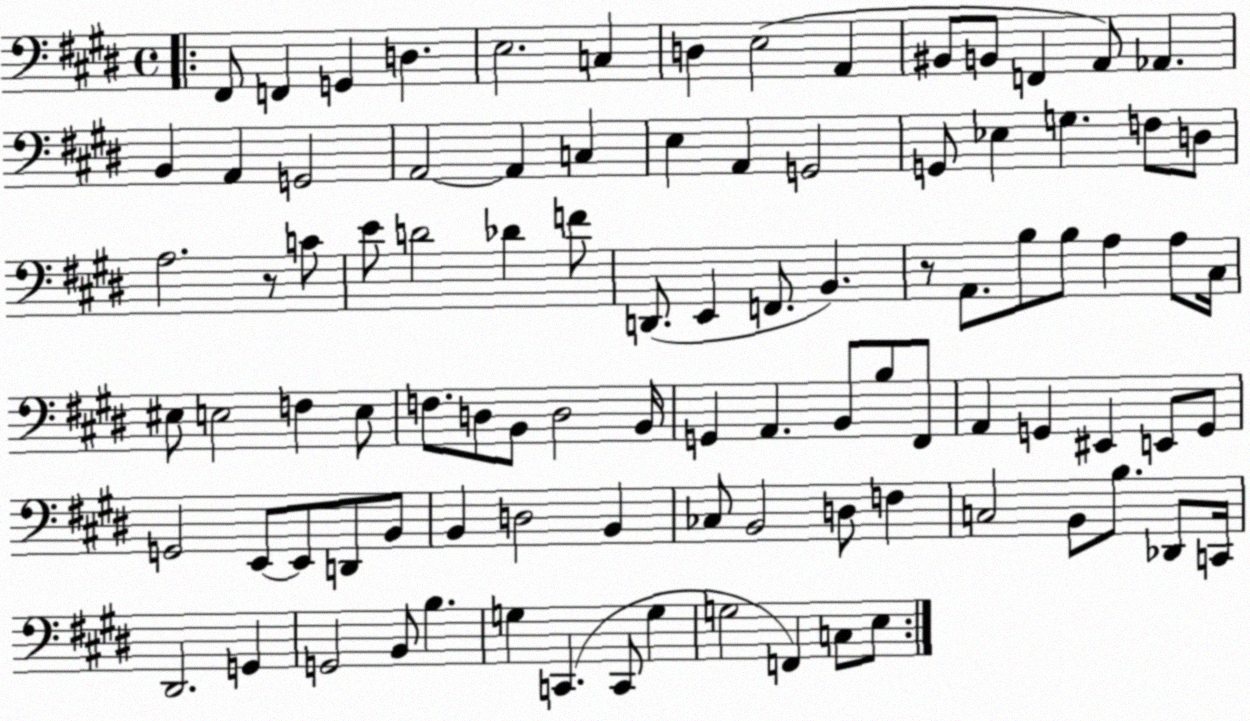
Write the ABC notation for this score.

X:1
T:
M:C
L:1/8
K:E clef=bass
|: F,, =F,,2 =G,,2 =D,3 | E,6 =C,2 | =D,2 (E,4 A,,2 | ^B,, =B,, =F,,2 A,,) _A,,3 |
B,,2 A,,2 =G,,4 | A,,4- A,,2 =C,2 | E,2 A,,2 =G,,4 | =G,, _E,2 =G,3 =F, =D, |
A,6 z =C | E =D4 _D2 =F | (=D,,3/2 E,,2 =F,,3/2 B,,3) | z A,,3/2 B, B, A,2 A, C,/2 |
^E, =E,4 =F,2 =E, | =F,3/2 =D, B,, =D,4 B,,/2 | =G,,2 A,,3 B,, B, F,, | A,,2 =G,,2 ^E,,2 =E,, =G,, |
=G,,4 E,,- E,, =D,, B,, | B,,2 =D,4 B,,2 | _C, B,,4 =D, =F,2 | =C,4 B,, B,3/2 _D,, =C,,/2 |
D,,6 =G,,2 | =G,,4 B,, B,3 | =G,2 (=C,,3 =C,, =G,2 | =G,4 =F,,2) =C, E, :|